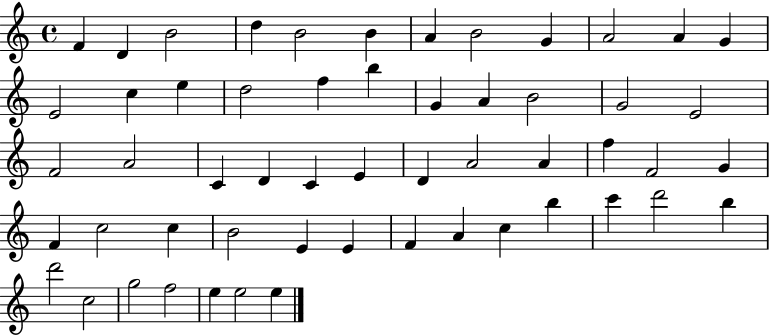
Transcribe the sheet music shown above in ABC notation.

X:1
T:
M:C
L:1/8
K:C
F2 D2 B4 | d2 B4 B2 | A2 B4 G2 | A4 A2 G2 |
E4 c2 e2 | d4 f2 b2 | G2 A2 B4 | G4 E4 |
F4 A4 | C2 D2 C2 E2 | D2 A4 A2 | f2 F4 G2 |
F2 c4 c2 | B4 E2 E2 | F2 A2 c2 b2 | c'2 d'4 b2 |
d'4 c4 | g4 f4 | e2 e4 e2 |]